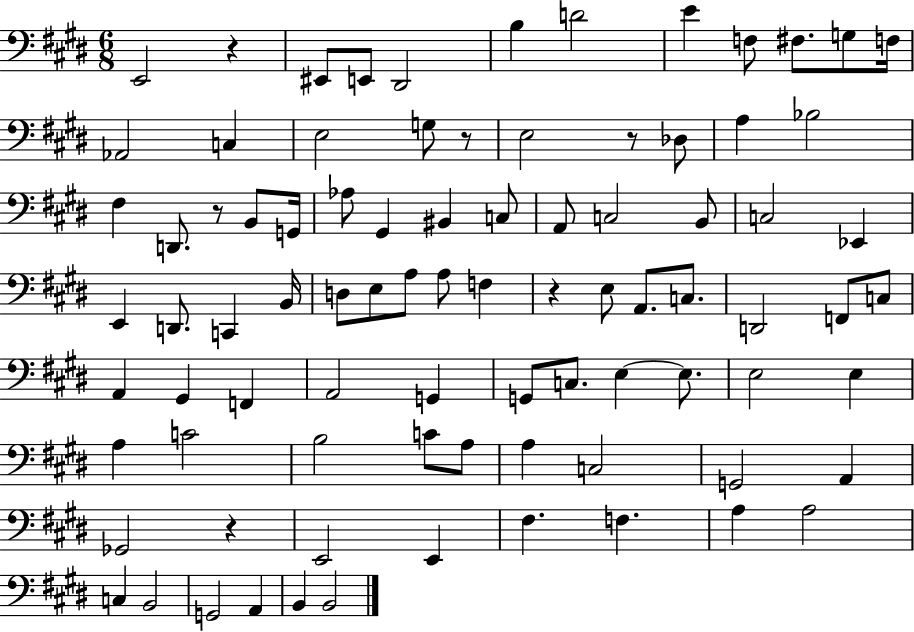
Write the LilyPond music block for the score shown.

{
  \clef bass
  \numericTimeSignature
  \time 6/8
  \key e \major
  e,2 r4 | eis,8 e,8 dis,2 | b4 d'2 | e'4 f8 fis8. g8 f16 | \break aes,2 c4 | e2 g8 r8 | e2 r8 des8 | a4 bes2 | \break fis4 d,8. r8 b,8 g,16 | aes8 gis,4 bis,4 c8 | a,8 c2 b,8 | c2 ees,4 | \break e,4 d,8. c,4 b,16 | d8 e8 a8 a8 f4 | r4 e8 a,8. c8. | d,2 f,8 c8 | \break a,4 gis,4 f,4 | a,2 g,4 | g,8 c8. e4~ e8. | e2 e4 | \break a4 c'2 | b2 c'8 a8 | a4 c2 | g,2 a,4 | \break ges,2 r4 | e,2 e,4 | fis4. f4. | a4 a2 | \break c4 b,2 | g,2 a,4 | b,4 b,2 | \bar "|."
}